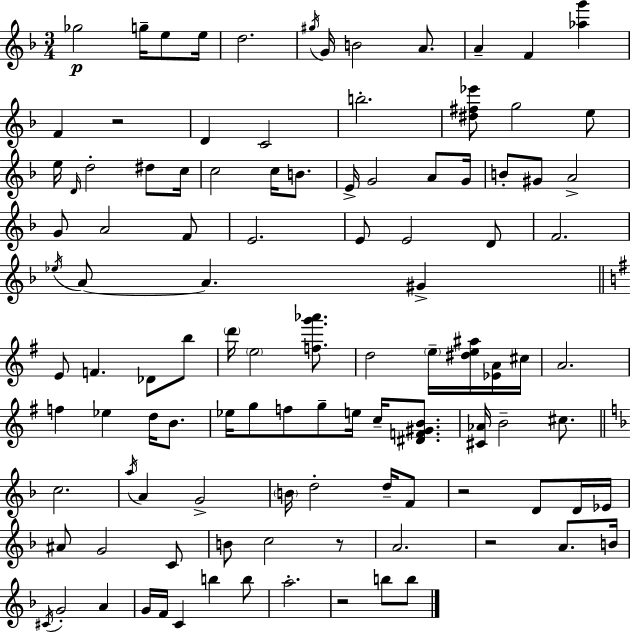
X:1
T:
M:3/4
L:1/8
K:Dm
!p!_g4 !tenuto!=g/2 e e/2 | d6 | {/^g/2} =G/2 =B4 A3/2 | !tenuto!A2 F2 [_ag']2 |
F2 z4 | D2 C4 | .=b6 | [^d^f_e'] g4 =e |
e/2 {D/2} .d4 ^d c/2 | c4 c/2 =B3/2 | !accent!E/2 G4 A G/2 | .=B ^G !accent!A4 |
G A4 F | E6 | E E4 D | F6 |
{/_e/2} A- A3 !accent!^G2 ||
K:G
E =F3 _D b | d'/2 e4 [=fg'_a']3/2 | d4 !tenuto!e/2 [^de^a]/2 [_E=A]/2 ^c/2 | A6 |
=f2 _e2 d/2 B3/2 | _e/2 g =f !tenuto!g =e/2 !tenuto!c/2 [^D=F^GB]3/2 | [^C_A]/2 !tenuto!B4 ^c3/2 ||
K:F
c6 | {/a/2} A2 !accent!G4 | =B/2 .d4 !tenuto!d/2 F | z4 D D/2 _E/2 |
^A G4 C | =B c4 z | A6 | z4 A3/2 =B/2 |
{/^C/2} .G4 A2 | G/2 F/2 C2 =b2 =b | .a6 | z4 =b =b |]